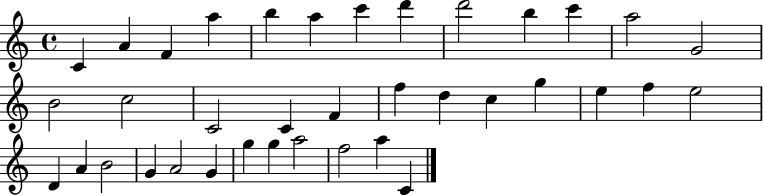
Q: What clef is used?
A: treble